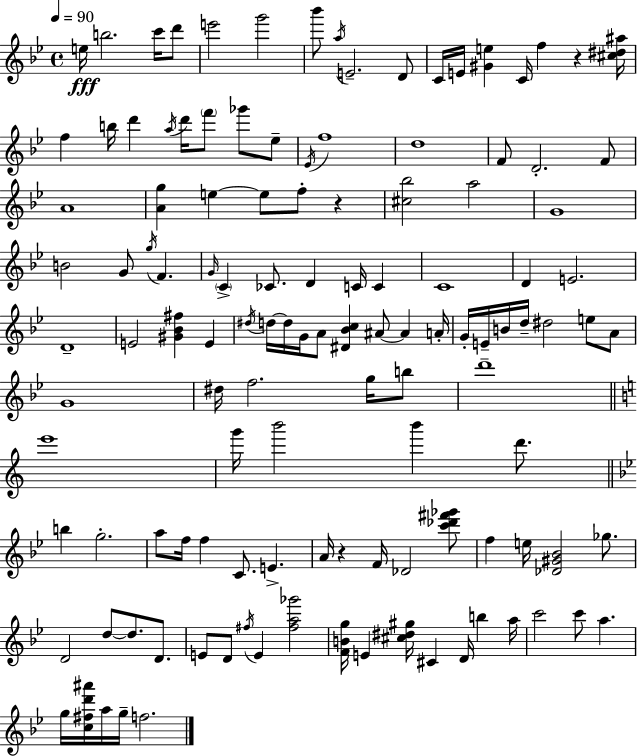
E5/s B5/h. C6/s D6/e E6/h G6/h Bb6/e {A5/s} E4/h. D4/e C4/s E4/s [G#4,E5]/q C4/s F5/q R/q [C#5,D#5,A#5]/s F5/q B5/s D6/q {A5/s} D6/s F6/e Gb6/e Eb5/e {Eb4/s} F5/w D5/w F4/e D4/h. F4/e A4/w [A4,G5]/q E5/q E5/e F5/e R/q [C#5,Bb5]/h A5/h G4/w B4/h G4/e {G5/s} F4/q. {G4/s} C4/q Cb4/e. D4/q C4/s C4/q C4/w D4/q E4/h. D4/w E4/h [G#4,Bb4,F#5]/q E4/q {D#5/s} D5/s D5/s G4/s A4/e [D#4,Bb4,C5]/q A#4/e A#4/q A4/s G4/s E4/s B4/s D5/s D#5/h E5/e A4/e G4/w D#5/s F5/h. G5/s B5/e D6/w E6/w G6/s B6/h B6/q D6/e. B5/q G5/h. A5/e F5/s F5/q C4/e. E4/q. A4/s R/q F4/s Db4/h [C6,Db6,F#6,Gb6]/e F5/q E5/s [Db4,G#4,Bb4]/h Gb5/e. D4/h D5/e D5/e. D4/e. E4/e D4/e {F#5/s} E4/q [F#5,A5,Gb6]/h [F4,B4,G5]/s E4/q [C#5,D#5,G#5]/s C#4/q D4/s B5/q A5/s C6/h C6/e A5/q. G5/s [C5,F#5,D6,A#6]/s A5/s G5/s F5/h.